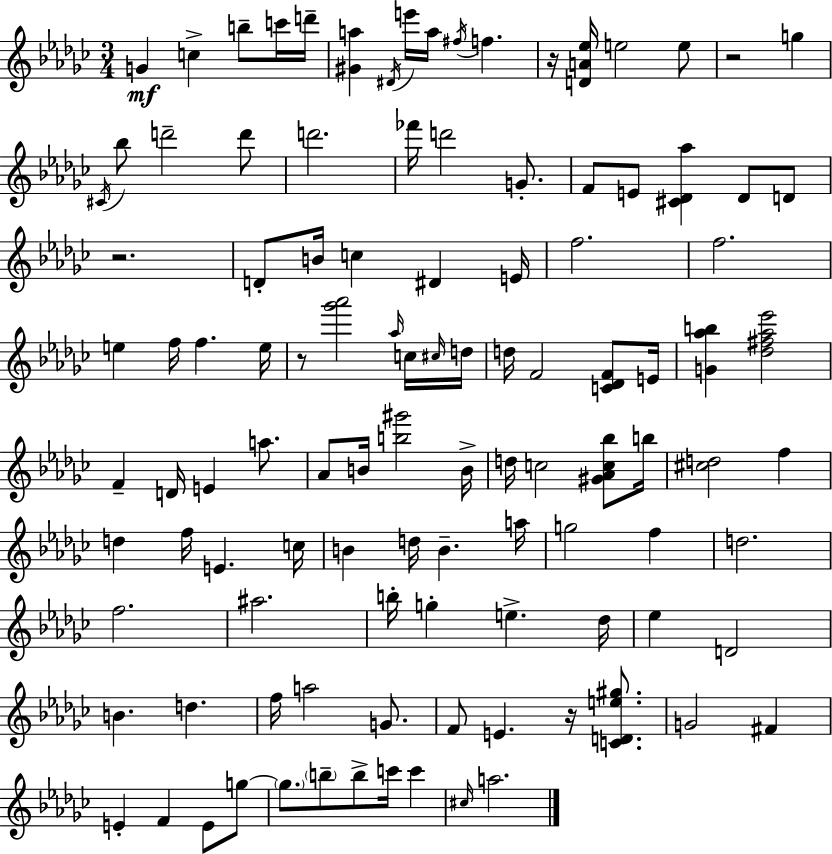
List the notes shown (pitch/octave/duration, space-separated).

G4/q C5/q B5/e C6/s D6/s [G#4,A5]/q {D#4/s} E6/s A5/s {F#5/s} F5/q. R/s [D4,A4,Eb5]/s E5/h E5/e R/h G5/q {C#4/s} Bb5/e D6/h D6/e D6/h. Fb6/s D6/h G4/e. F4/e E4/e [C#4,Db4,Ab5]/q Db4/e D4/e R/h. D4/e B4/s C5/q D#4/q E4/s F5/h. F5/h. E5/q F5/s F5/q. E5/s R/e [Gb6,Ab6]/h {Ab5/s} C5/s {C#5/s} D5/s D5/s F4/h [C4,Db4,F4]/e E4/s [G4,Ab5,B5]/q [Db5,F#5,Ab5,Eb6]/h F4/q D4/s E4/q A5/e. Ab4/e B4/s [B5,G#6]/h B4/s D5/s C5/h [G#4,Ab4,C5,Bb5]/e B5/s [C#5,D5]/h F5/q D5/q F5/s E4/q. C5/s B4/q D5/s B4/q. A5/s G5/h F5/q D5/h. F5/h. A#5/h. B5/s G5/q E5/q. Db5/s Eb5/q D4/h B4/q. D5/q. F5/s A5/h G4/e. F4/e E4/q. R/s [C4,D4,E5,G#5]/e. G4/h F#4/q E4/q F4/q E4/e G5/e G5/e. B5/e B5/e C6/s C6/q {C#5/s} A5/h.